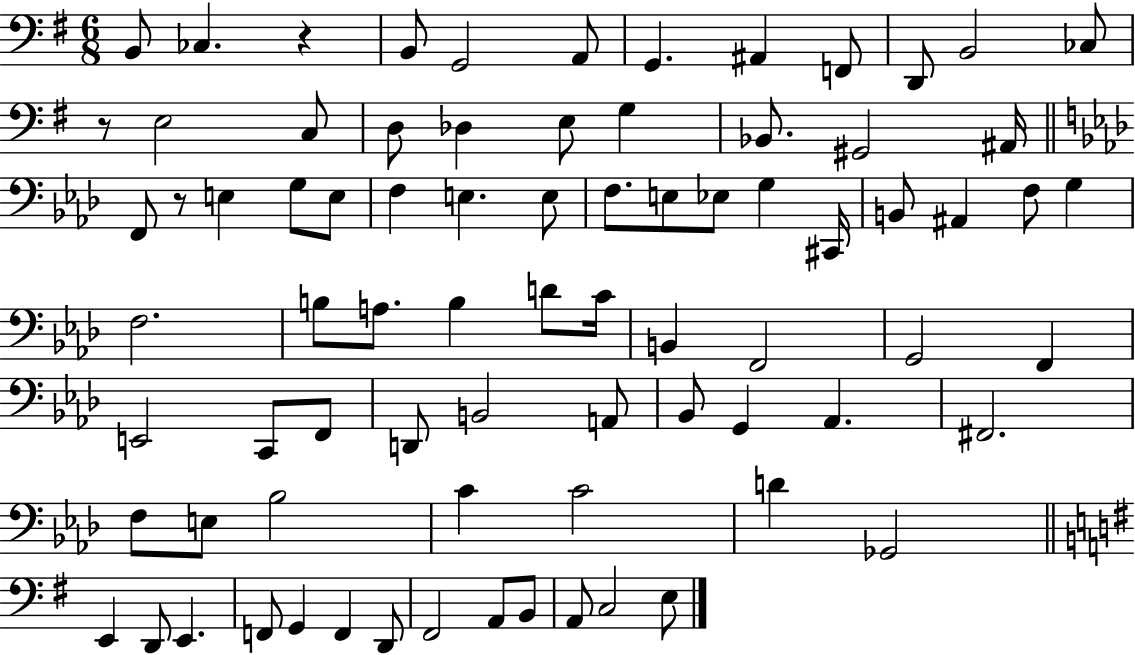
{
  \clef bass
  \numericTimeSignature
  \time 6/8
  \key g \major
  b,8 ces4. r4 | b,8 g,2 a,8 | g,4. ais,4 f,8 | d,8 b,2 ces8 | \break r8 e2 c8 | d8 des4 e8 g4 | bes,8. gis,2 ais,16 | \bar "||" \break \key f \minor f,8 r8 e4 g8 e8 | f4 e4. e8 | f8. e8 ees8 g4 cis,16 | b,8 ais,4 f8 g4 | \break f2. | b8 a8. b4 d'8 c'16 | b,4 f,2 | g,2 f,4 | \break e,2 c,8 f,8 | d,8 b,2 a,8 | bes,8 g,4 aes,4. | fis,2. | \break f8 e8 bes2 | c'4 c'2 | d'4 ges,2 | \bar "||" \break \key g \major e,4 d,8 e,4. | f,8 g,4 f,4 d,8 | fis,2 a,8 b,8 | a,8 c2 e8 | \break \bar "|."
}